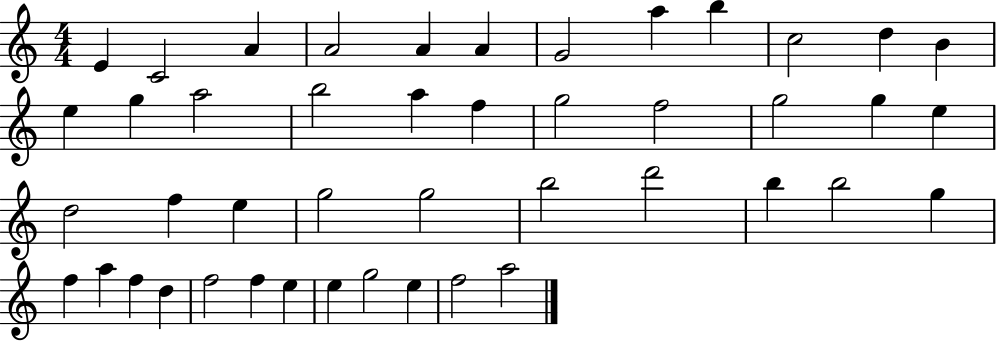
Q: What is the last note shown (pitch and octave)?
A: A5